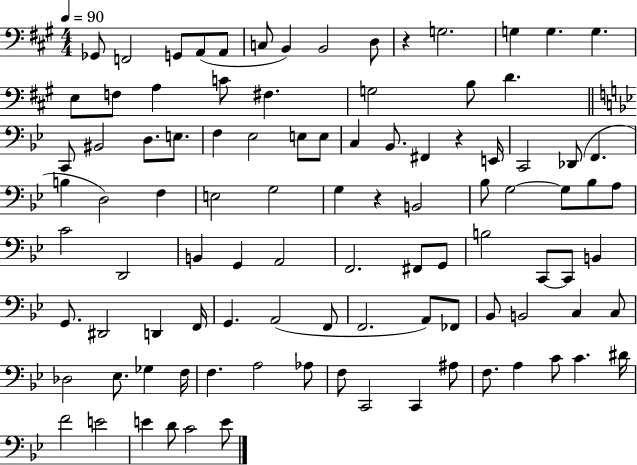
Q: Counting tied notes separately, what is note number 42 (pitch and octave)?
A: G3